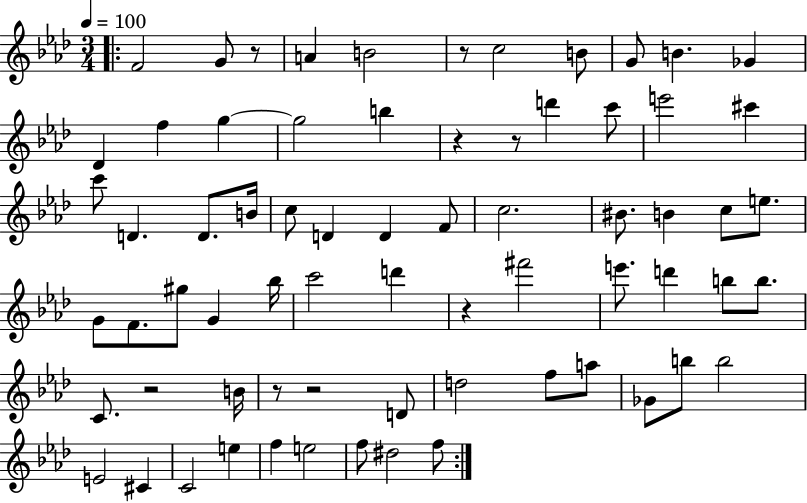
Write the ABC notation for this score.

X:1
T:
M:3/4
L:1/8
Q:1/4=100
K:Ab
|: F4 G z | =A2 =B4 | z c4 =B | G =B3 _G2 |
D2 f2 g2- | g4 =b2 | z2 z =d'2 c' | =e'4 ^c'2 |
c' =D3 =D3/2 =B/2 | c =D2 =D2 F | c6 | ^B3/2 =B2 c =e3/2 |
G F3/2 ^g =G2 b/2 | c'4 =d'2 | z2 ^f'4 | =e'3/2 =d'2 =b =b3/2 |
C3/2 z4 =B/2 | z z4 =D | =d4 f =a | _G =b =b4 |
=E4 ^C2 | C4 =e2 | f2 =e4 | f ^d4 f :|